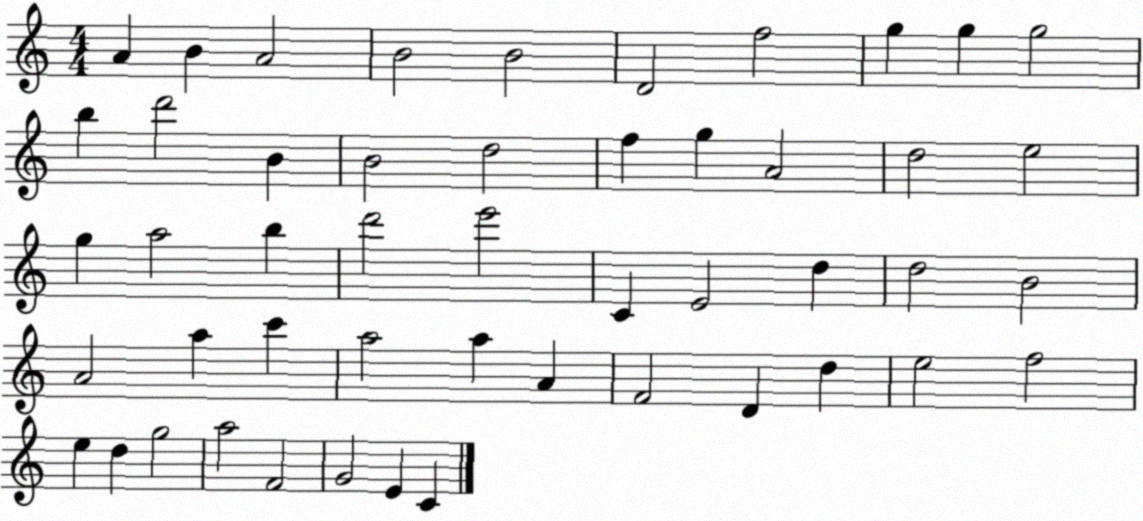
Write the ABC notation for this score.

X:1
T:
M:4/4
L:1/8
K:C
A2 B2 A4 | B4 B4 | D4 f4 | g2 g2 g4 |
b2 d'4 B2 | B4 d4 | f2 g2 A4 | d4 e4 |
g2 a4 b2 | d'4 e'4 | C2 E4 d2 | d4 B4 |
A4 a2 c'2 | a4 a2 A2 | F4 D2 d2 | e4 f4 |
e2 d2 g4 | a4 F4 | G4 E2 C2 |]